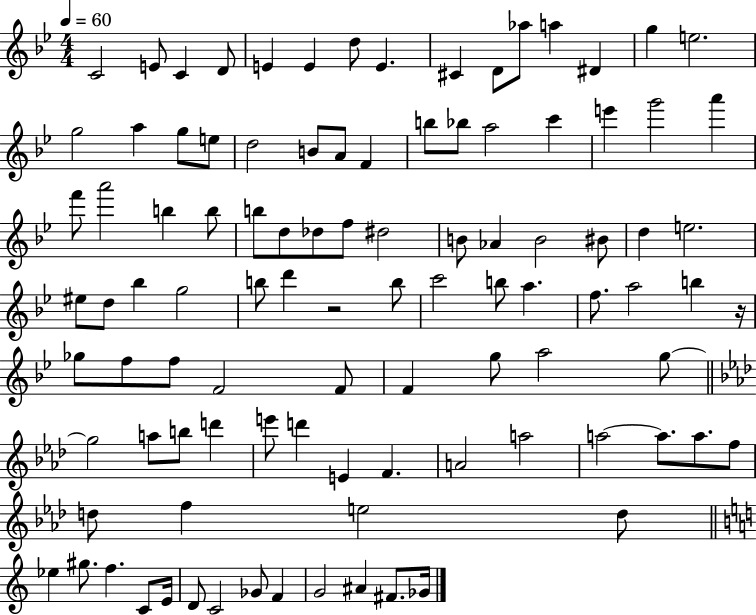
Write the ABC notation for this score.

X:1
T:
M:4/4
L:1/8
Q:1/4=60
K:Bb
C4 =E C2 D | =E2 =E2 d =E3 | ^C2 D _a =a2 ^D2 | g2 =e6 |
g4 a2 g =e | d4 =B A F2 | =b _b a4 c'2 | =e'2 g'4 a'2 |
f' a'4 =b2 =b | =b d _d f ^d4 | =B _A2 =B4 ^B | d2 =e6 |
^e d b2 g4 | =b d'2 z4 =b | c'4 =b a3 | f3/2 a4 =b2 z/2 |
_g f f F4 F | F2 g a4 g- ||
K:Ab
g4 =a =b =d'2 | =e' =d'2 =E2 F3 | =A4 =a4 | =a4- =a3/2 =a3/2 f |
=d f2 =e4 =d ||
K:Am
_e2 ^g3/2 f3 C =E/2 | D C4 _G F2 | G4 ^A2 ^F3/2 _G/2 |]